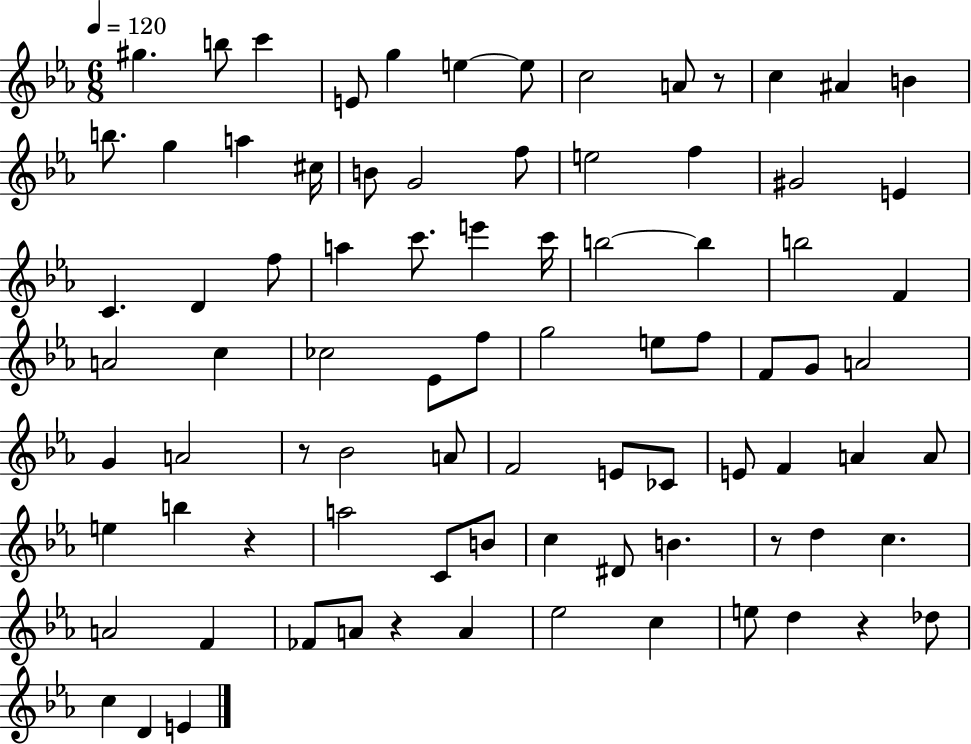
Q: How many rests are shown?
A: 6